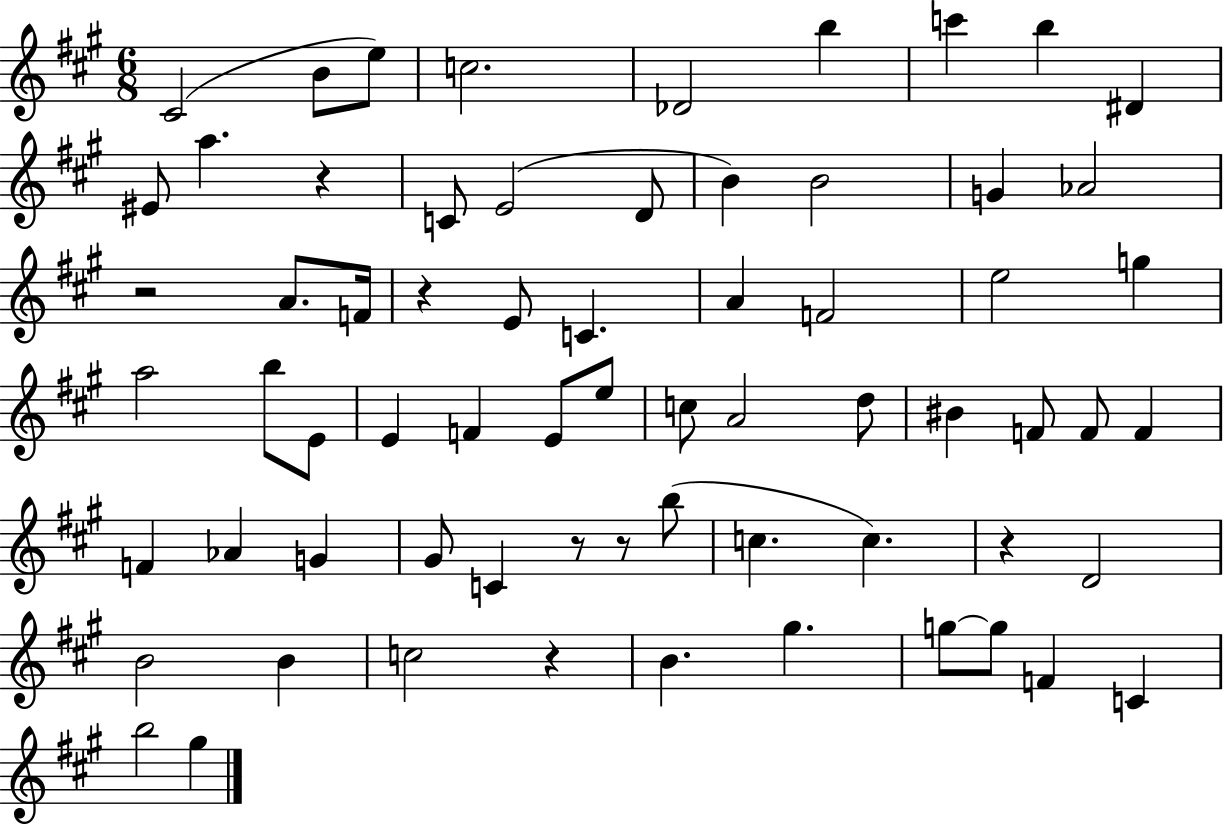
{
  \clef treble
  \numericTimeSignature
  \time 6/8
  \key a \major
  cis'2( b'8 e''8) | c''2. | des'2 b''4 | c'''4 b''4 dis'4 | \break eis'8 a''4. r4 | c'8 e'2( d'8 | b'4) b'2 | g'4 aes'2 | \break r2 a'8. f'16 | r4 e'8 c'4. | a'4 f'2 | e''2 g''4 | \break a''2 b''8 e'8 | e'4 f'4 e'8 e''8 | c''8 a'2 d''8 | bis'4 f'8 f'8 f'4 | \break f'4 aes'4 g'4 | gis'8 c'4 r8 r8 b''8( | c''4. c''4.) | r4 d'2 | \break b'2 b'4 | c''2 r4 | b'4. gis''4. | g''8~ g''8 f'4 c'4 | \break b''2 gis''4 | \bar "|."
}